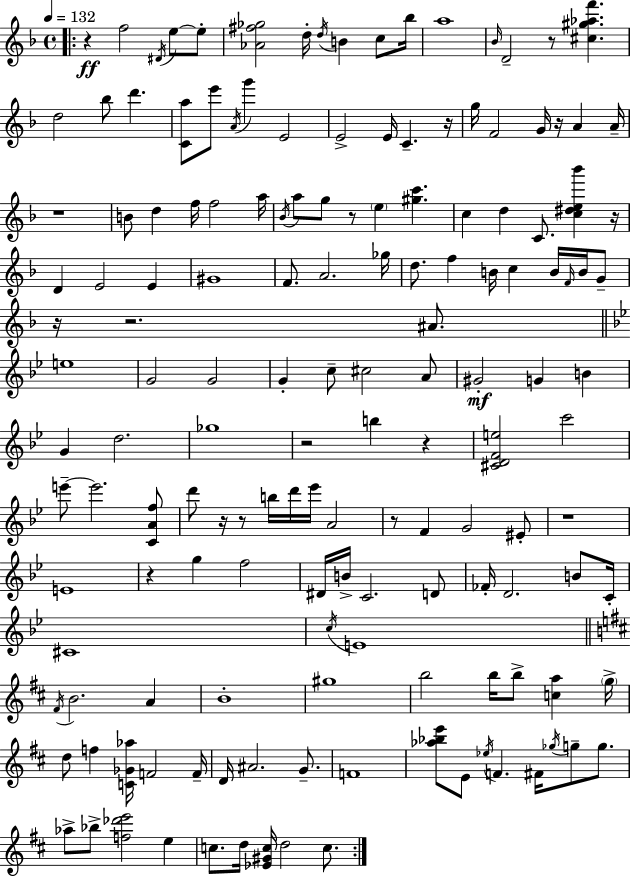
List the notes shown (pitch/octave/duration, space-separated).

R/q F5/h {D#4/s} E5/e E5/e [Ab4,F#5,Gb5]/h D5/s {D5/s} B4/q C5/e Bb5/s A5/w {Bb4/s} D4/h R/e [C#5,G#5,Ab5,F6]/q. D5/h Bb5/e D6/q. [C4,A5]/e E6/e {A4/s} G6/q E4/h E4/h E4/s C4/q. R/s G5/s F4/h G4/s R/s A4/q A4/s R/w B4/e D5/q F5/s F5/h A5/s {Bb4/s} A5/e G5/e R/e E5/q [G#5,C6]/q. C5/q D5/q C4/e. [C5,D#5,E5,Bb6]/q R/s D4/q E4/h E4/q G#4/w F4/e. A4/h. Gb5/s D5/e. F5/q B4/s C5/q B4/s {F4/s} B4/s G4/e R/s R/h. A#4/e. E5/w G4/h G4/h G4/q C5/e C#5/h A4/e G#4/h G4/q B4/q G4/q D5/h. Gb5/w R/h B5/q R/q [C#4,D4,F4,E5]/h C6/h E6/e E6/h. [C4,A4,F5]/e D6/e R/s R/e B5/s D6/s Eb6/s A4/h R/e F4/q G4/h E#4/e R/w E4/w R/q G5/q F5/h D#4/s B4/s C4/h. D4/e Fb4/s D4/h. B4/e C4/s C#4/w {C5/s} E4/w {F#4/s} B4/h. A4/q B4/w G#5/w B5/h B5/s B5/e [C5,A5]/q G5/s D5/e F5/q [C4,Gb4,Ab5]/s F4/h F4/s D4/s A#4/h. G4/e. F4/w [Ab5,Bb5,E6]/e E4/e {Eb5/s} F4/q. F#4/s {Gb5/s} G5/e G5/e. Ab5/e Bb5/e [F5,Db6,E6]/h E5/q C5/e. D5/s [Eb4,G#4,C5]/s D5/h C5/e.